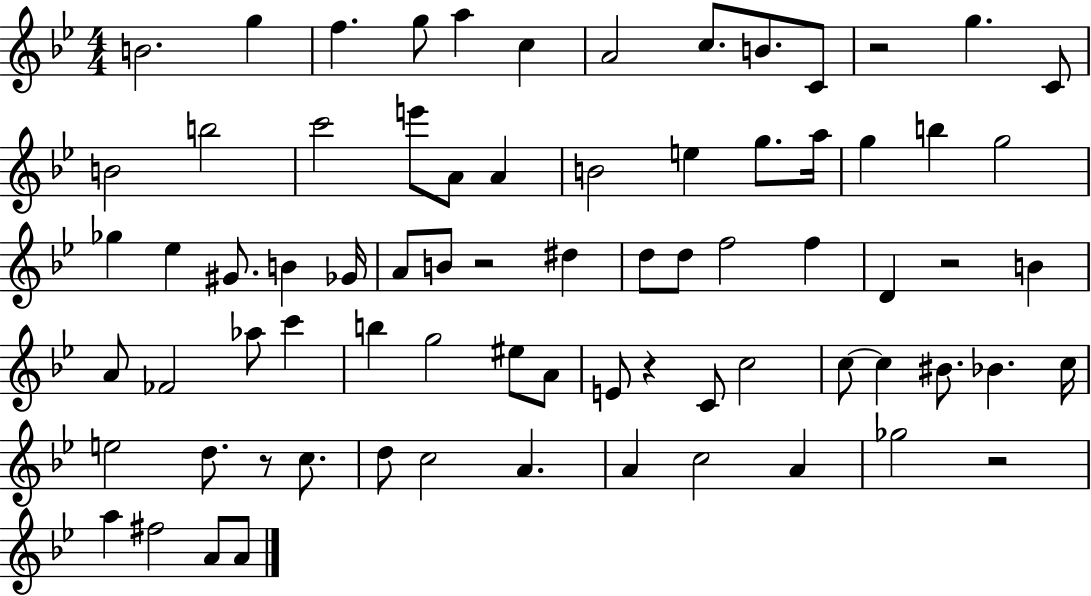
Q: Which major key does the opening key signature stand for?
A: Bb major